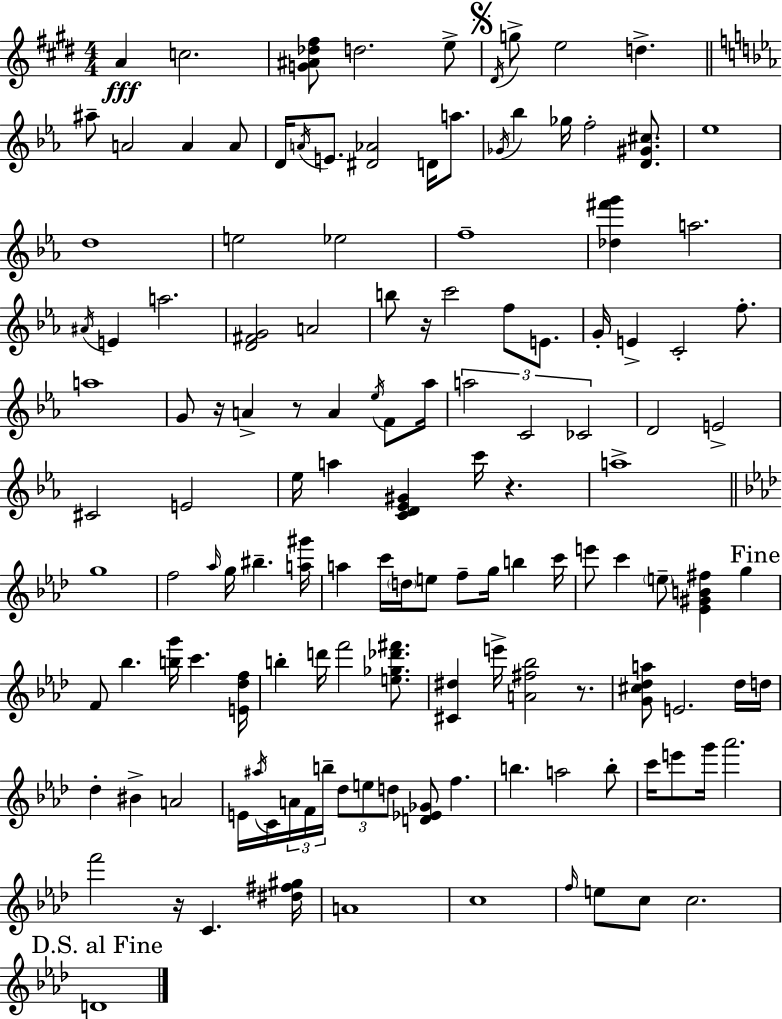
X:1
T:
M:4/4
L:1/8
K:E
!fff!A2 =c6 | [=G^A_df] =d6 !accent!e !segno!| {/D/2} !accent!=g e4 !accent!=d3 ||
K:Cm
!tenuto!^a =A4 =A2 =A | D/2 {/=A/2} =E3/2 [^D_A]4 =D/2 =a3/2 | {/_G/2} b2 _g/2 .f4 [D^G^c]3/2 | e8 |
d8 | =e4 _e4 | !tenuto!f8 | [_d^f'g']2 =a6 |
{/^A/2} =E2 =a6 | [D^FG]4 =A4 | =b z/2 c'4 f =E3/2 | .G/2 !accent!=E2 .C4 .f3/2 |
=a8 | G z/2 !accent!=A2 z =A2 {/e/2} F _a/2 | (3=a4 C4 _C4 | D4 !accent!=E4 |
^C4 =E4 | e/2 =a2 [CDE^G]2 c'/2 z3 | !accent!=a8 ||
K:Fm
g8 | f4 {a/2} g/2 !tenuto!^b3 [=a^g']/2 | =a2 c'/2 =d/2 =e !tenuto!f g/2 =b2 c'/2 | =e' c'2 !tenuto!=e [_E^G=B^f]2 =g2 "^Fine"|
F b3 [=bg']/2 c'3 [=Edf]/2 | .=b2 =d'/2 f'4 [=e_g_d'^f']3/2 | [^C^d]2 !accent!=e'/2 [=A^fb]4 z3/2 | [G^cd=a] =E6 d/2 =d/2 |
.d2 !accent!^B2 =A4 | =E/2 {/^a/2} C/2 (3=A/2 F/2 !tenuto!=b/2 (3d =e =d [=D_E_G] f3 | =b3 =a4 .=b | c'/2 =e' g'/2 a'6 |
f'4 z/2 C3 [^d^f^g]/2 | =A8 | c8 | {f/2} =e c c6 |
=D8 "^D.S. al Fine"|]